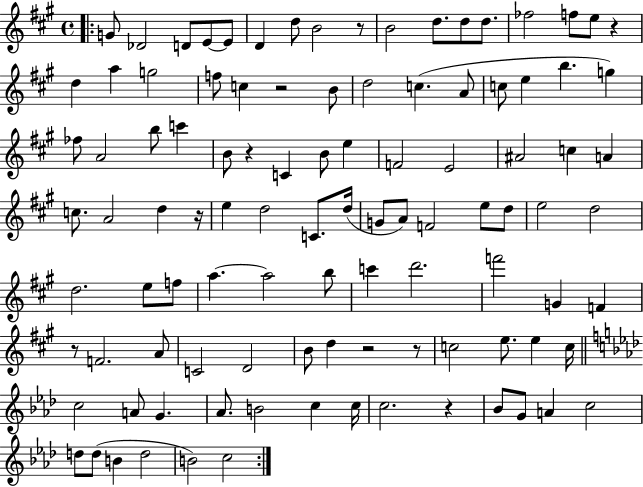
G4/e Db4/h D4/e E4/e E4/e D4/q D5/e B4/h R/e B4/h D5/e. D5/e D5/e. Fb5/h F5/e E5/e R/q D5/q A5/q G5/h F5/e C5/q R/h B4/e D5/h C5/q. A4/e C5/e E5/q B5/q. G5/q Fb5/e A4/h B5/e C6/q B4/e R/q C4/q B4/e E5/q F4/h E4/h A#4/h C5/q A4/q C5/e. A4/h D5/q R/s E5/q D5/h C4/e. D5/s G4/e A4/e F4/h E5/e D5/e E5/h D5/h D5/h. E5/e F5/e A5/q. A5/h B5/e C6/q D6/h. F6/h G4/q F4/q R/e F4/h. A4/e C4/h D4/h B4/e D5/q R/h R/e C5/h E5/e. E5/q C5/s C5/h A4/e G4/q. Ab4/e. B4/h C5/q C5/s C5/h. R/q Bb4/e G4/e A4/q C5/h D5/e D5/e B4/q D5/h B4/h C5/h